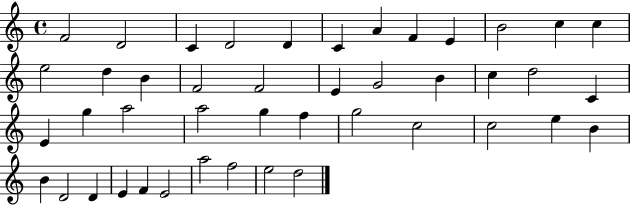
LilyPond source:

{
  \clef treble
  \time 4/4
  \defaultTimeSignature
  \key c \major
  f'2 d'2 | c'4 d'2 d'4 | c'4 a'4 f'4 e'4 | b'2 c''4 c''4 | \break e''2 d''4 b'4 | f'2 f'2 | e'4 g'2 b'4 | c''4 d''2 c'4 | \break e'4 g''4 a''2 | a''2 g''4 f''4 | g''2 c''2 | c''2 e''4 b'4 | \break b'4 d'2 d'4 | e'4 f'4 e'2 | a''2 f''2 | e''2 d''2 | \break \bar "|."
}